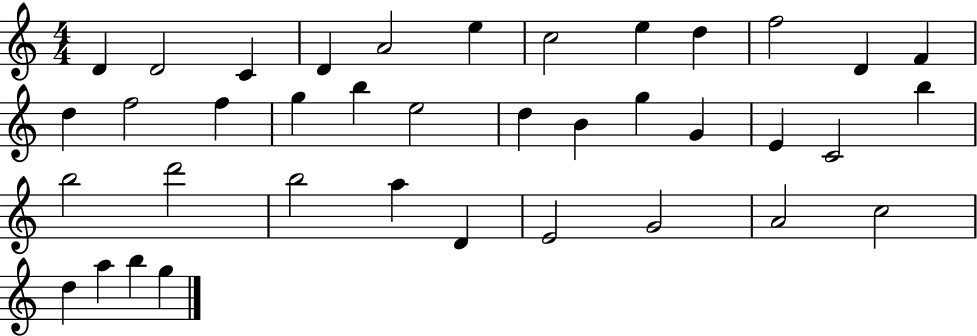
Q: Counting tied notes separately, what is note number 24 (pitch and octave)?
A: C4